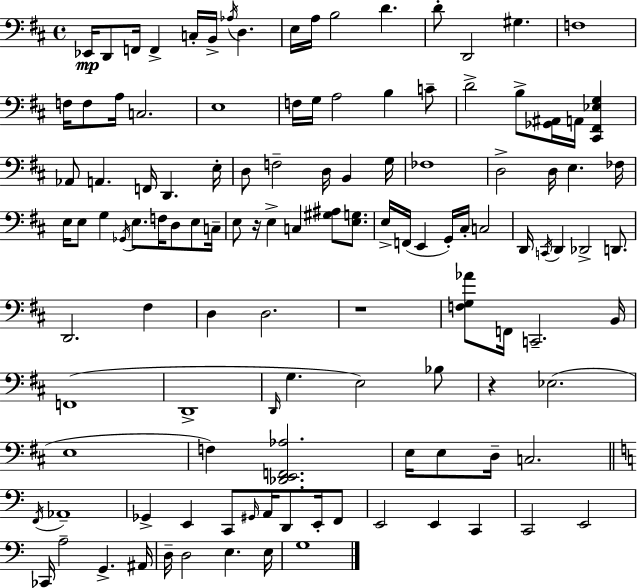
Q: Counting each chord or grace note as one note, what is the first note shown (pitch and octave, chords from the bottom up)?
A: Eb2